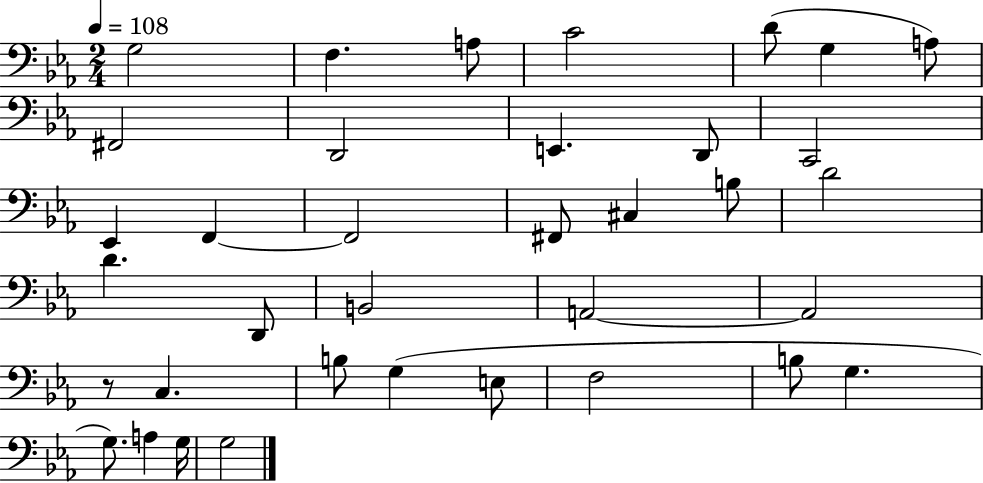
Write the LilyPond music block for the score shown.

{
  \clef bass
  \numericTimeSignature
  \time 2/4
  \key ees \major
  \tempo 4 = 108
  g2 | f4. a8 | c'2 | d'8( g4 a8) | \break fis,2 | d,2 | e,4. d,8 | c,2 | \break ees,4 f,4~ | f,2 | fis,8 cis4 b8 | d'2 | \break d'4. d,8 | b,2 | a,2~ | a,2 | \break r8 c4. | b8 g4( e8 | f2 | b8 g4. | \break g8.) a4 g16 | g2 | \bar "|."
}